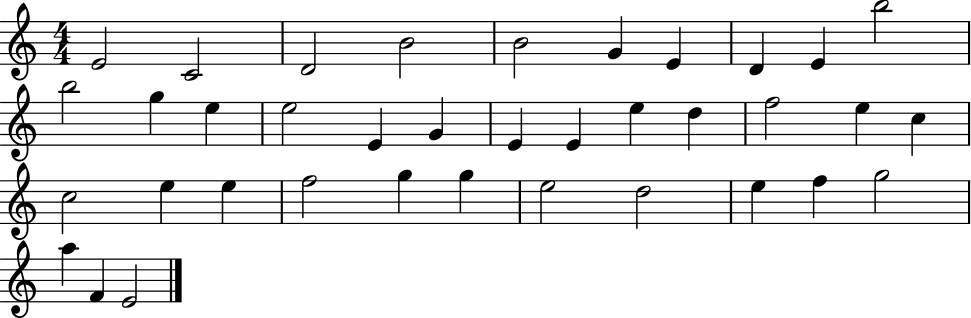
{
  \clef treble
  \numericTimeSignature
  \time 4/4
  \key c \major
  e'2 c'2 | d'2 b'2 | b'2 g'4 e'4 | d'4 e'4 b''2 | \break b''2 g''4 e''4 | e''2 e'4 g'4 | e'4 e'4 e''4 d''4 | f''2 e''4 c''4 | \break c''2 e''4 e''4 | f''2 g''4 g''4 | e''2 d''2 | e''4 f''4 g''2 | \break a''4 f'4 e'2 | \bar "|."
}